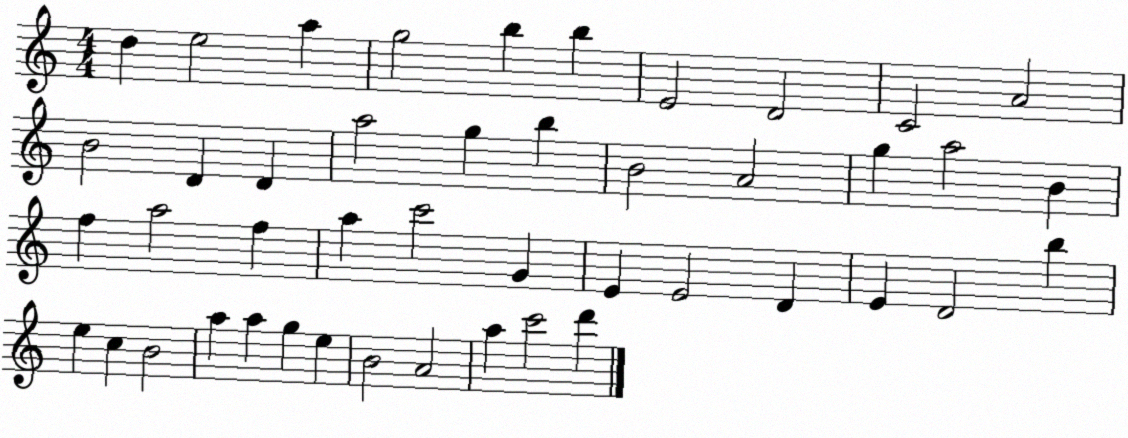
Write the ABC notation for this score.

X:1
T:
M:4/4
L:1/8
K:C
d2 e4 a2 | g4 b2 b2 | E4 D4 | C4 A4 |
B4 D2 D2 | a4 g2 b2 | B4 A4 | g2 a4 B2 |
f2 a4 f2 | a2 c'4 G2 | E2 E4 D2 | E2 D4 b2 |
e2 c2 B4 | a2 a2 g2 e2 | B4 A4 | a2 c'4 d'2 |]